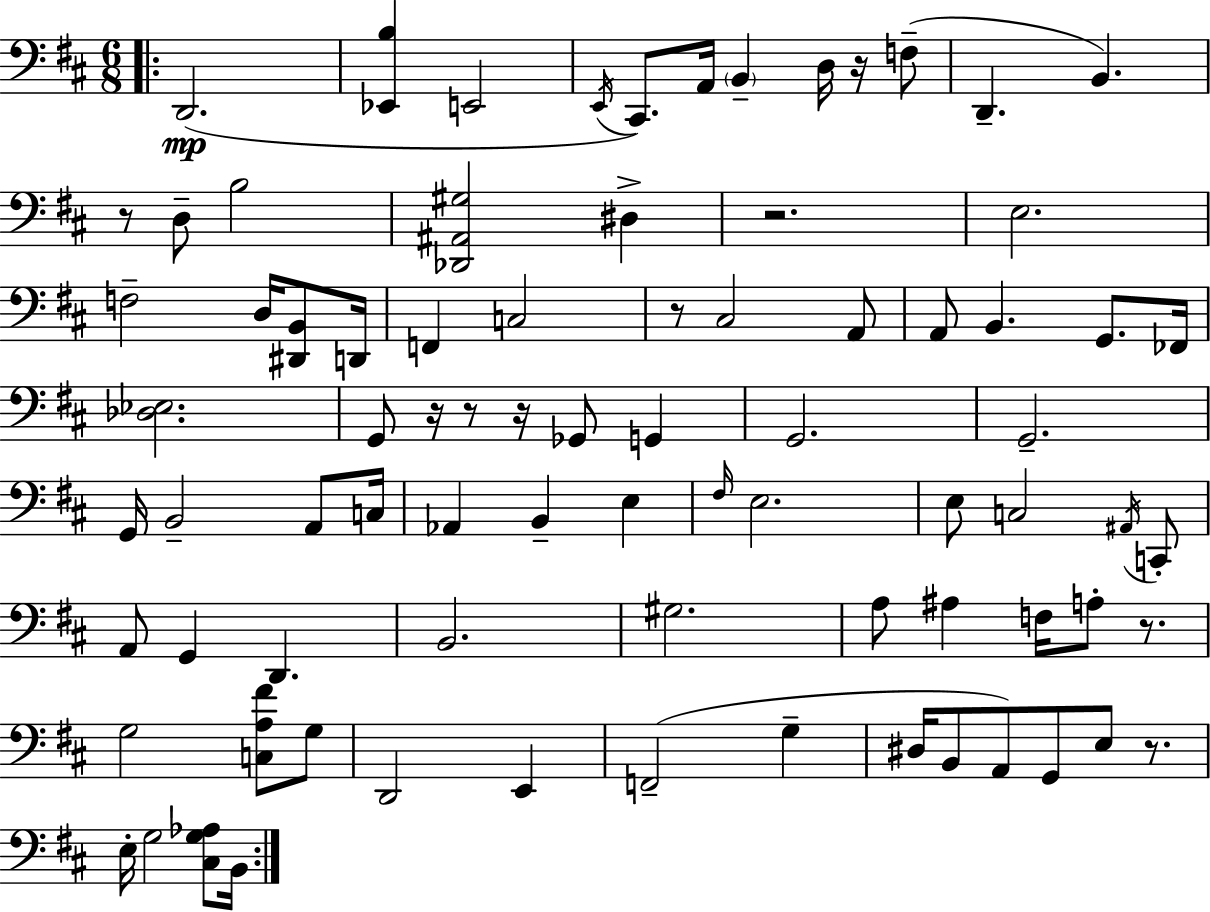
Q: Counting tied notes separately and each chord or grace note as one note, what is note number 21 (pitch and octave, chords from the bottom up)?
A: F2